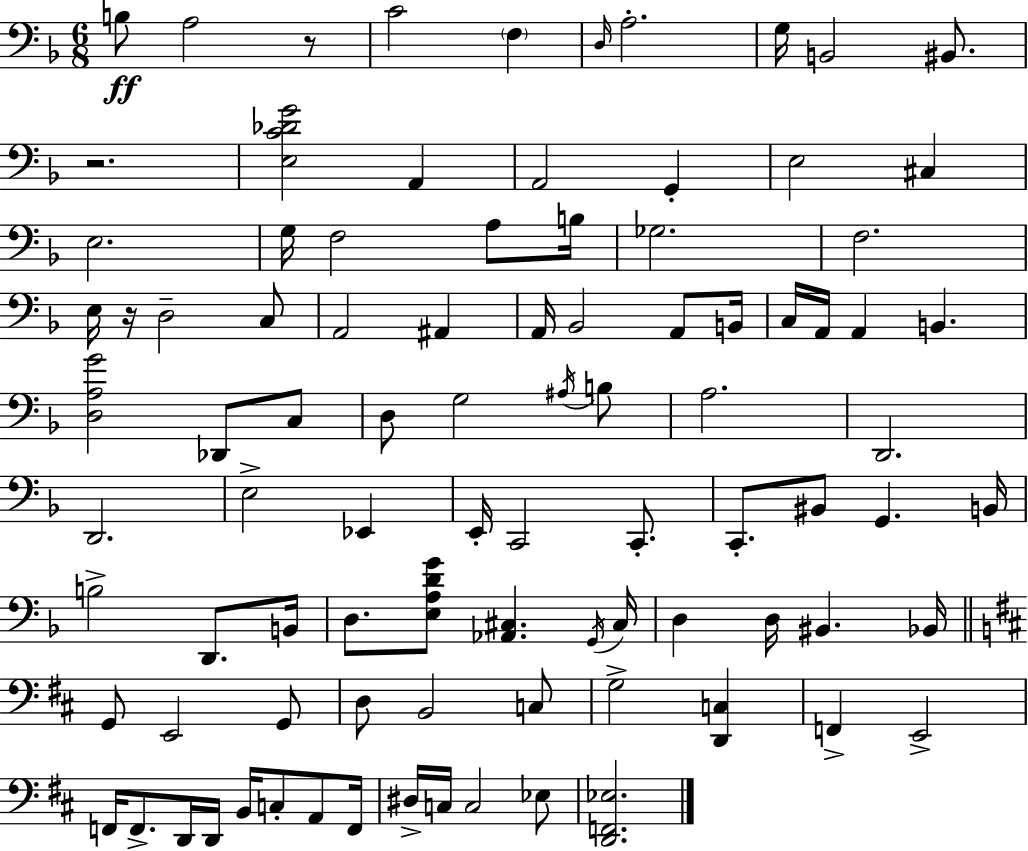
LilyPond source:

{
  \clef bass
  \numericTimeSignature
  \time 6/8
  \key f \major
  b8\ff a2 r8 | c'2 \parenthesize f4 | \grace { d16 } a2.-. | g16 b,2 bis,8. | \break r2. | <e c' des' g'>2 a,4 | a,2 g,4-. | e2 cis4 | \break e2. | g16 f2 a8 b16 | ges2. | f2. | \break e16 r16 d2-- c8 | a,2 ais,4 | a,16 bes,2 a,8 b,16 | c16 a,16 a,4 b,4. | \break <d a g'>2 des,8 c8 | d8 g2 \acciaccatura { ais16 } b8 | a2. | d,2. | \break d,2. | e2-> ees,4 | e,16-. c,2 c,8.-. | c,8.-. bis,8 g,4. b,16 | \break b2-> d,8. b,16 | d8. <e a d' g'>8 <aes, cis>4. \acciaccatura { g,16 } cis16 | d4 d16 bis,4. bes,16 | \bar "||" \break \key d \major g,8 e,2 g,8 | d8 b,2 c8 | g2-> <d, c>4 | f,4-> e,2-> | \break f,16 f,8.-> d,16 d,16 b,16 c8-. a,8 f,16 | dis16-> c16 c2 ees8 | <d, f, ees>2. | \bar "|."
}